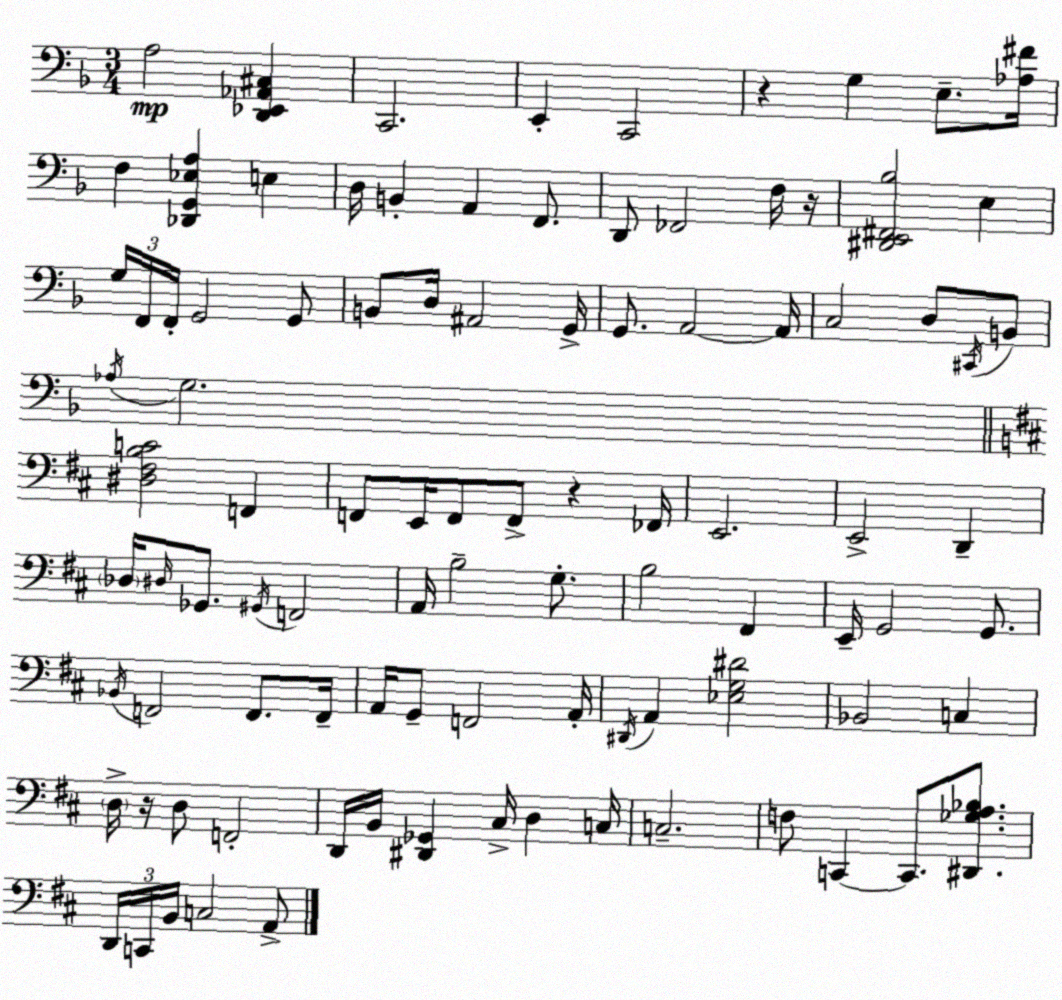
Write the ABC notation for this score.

X:1
T:
M:3/4
L:1/8
K:F clef=bass
!mp!A,4 [D,,_E,,_A,,^C,]2 | C,,6 | .E,,2 C,,4 | z2 G,2 !tenuto!E,3/2 [_A,^F]/2 |
F,2 [_D,,G,,_E,A,]2 =E,2 | D,/2 .=B,,2 A,,2 F,,3/2 | D,, _F,,4 =F,/2 z/2 | [^D,,E,,^F,,B,]4 E,2 |
(3G,/2 F,,/2 .F,,/2 G,,4 G,, | =B,, D,/2 ^A,,4 !accent!G,,/2 | G,,3/2 A,,4- A,,/2 | C,4 D, {/^C,,/2} =B,, |
{/_A,/2} G,6 ||
K:D clef=bass
[^D,F,B,=C]4 =F,,2 | =F,, E,,/2 =F,, !accent!=F,, z2 _F,,/2 | E,,6 | !accent!E,,4 !tenuto!D,,2 |
_D,/2 {^D,/2} _G,,3/2 {/^G,,/2} =F,,4 | A,,/2 !tenuto!B,4 .G,3/2 | B,4 F,,2 | !tenuto!E,,/2 G,,4 G,,3/2 |
{/_B,,/2} =F,,4 =F,,3/2 !tenuto!=F,,/2 | A,,/2 !tenuto!G,, =F,,4 .A,,/2 | {/^D,,/2} A,,2 [_E,G,^D]4 | _B,,4 =C,2 |
!accent!D,/2 z/2 D, .=F,,4 | D,,/2 B,,/2 [^D,,_G,,]2 !accent!C,/2 =D,2 =C,/2 | !tenuto!=C,6 | =F, =C,,2- =C,,3/2 [^D,,_G,A,_B,]3/2 |
(3D,,/2 =C,,/2 B,,/2 =C,4 !accent!A,, |]